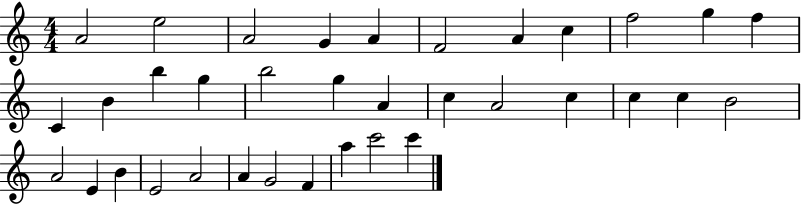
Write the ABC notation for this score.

X:1
T:
M:4/4
L:1/8
K:C
A4 e4 | A4 G2 A2 | F4 A2 c2 | f4 g2 f2 |
C2 B2 b2 g2 | b4 g2 A2 | c2 A4 c2 | c2 c2 B4 |
A4 E2 B2 | E4 A4 | A2 G4 F2 | a2 c'4 c'2 |]